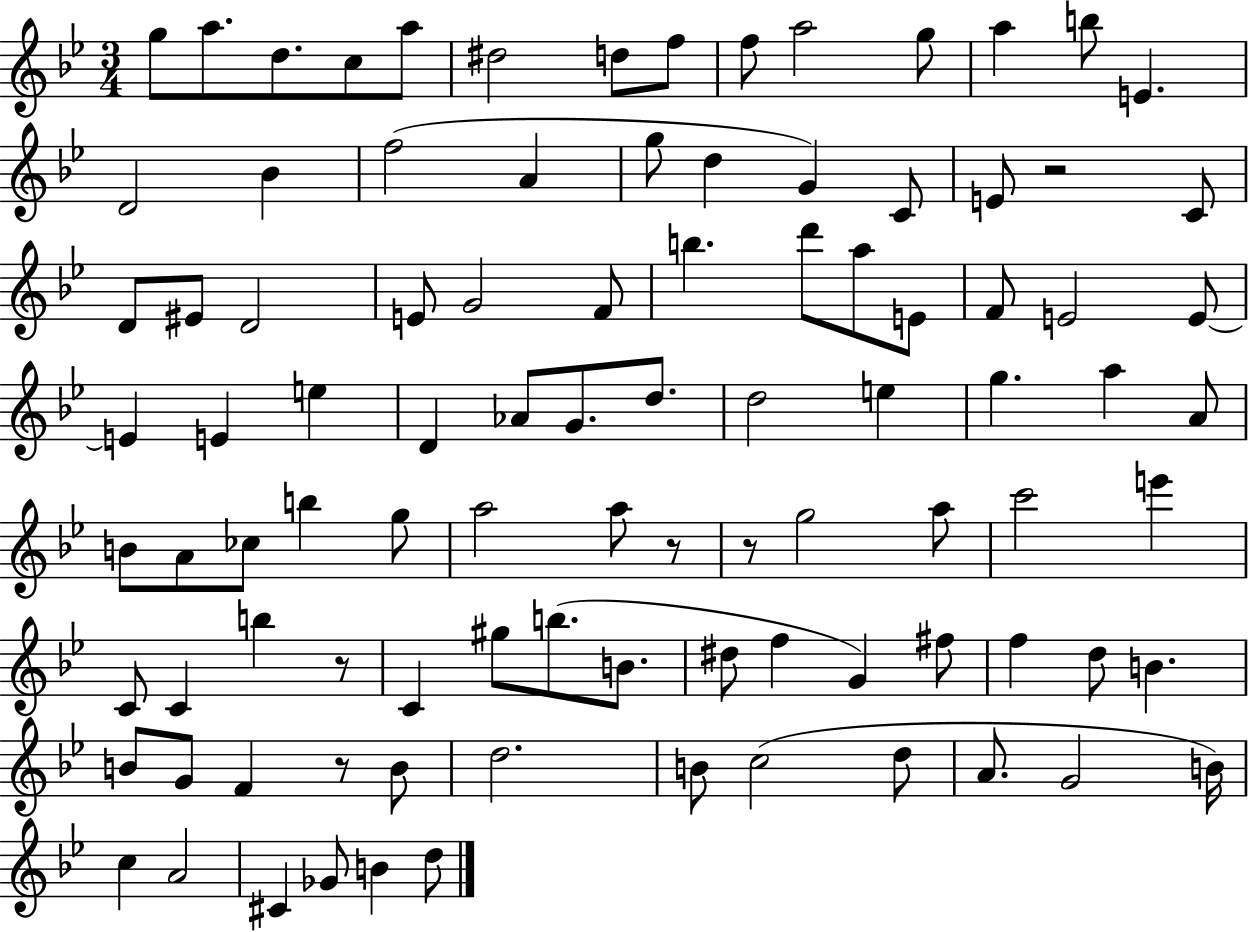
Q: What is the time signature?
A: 3/4